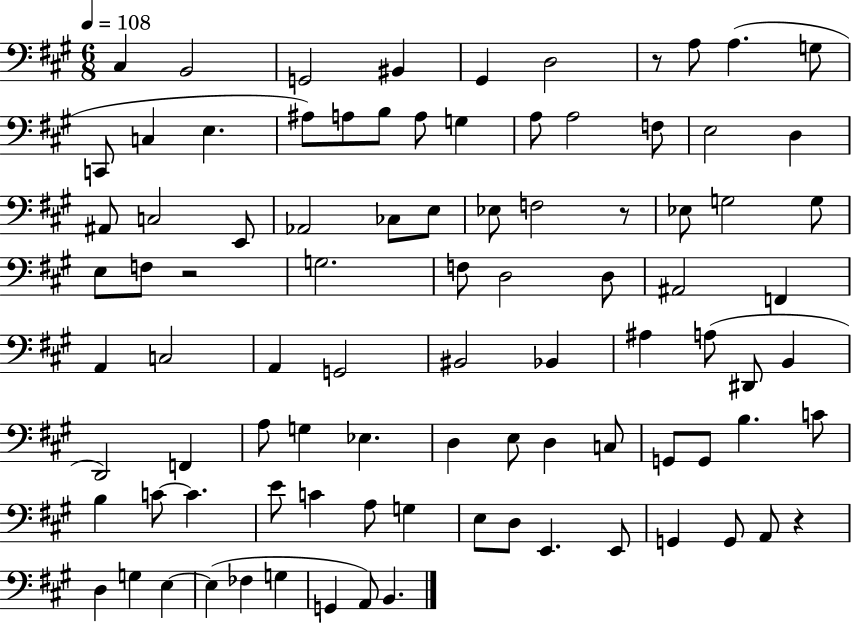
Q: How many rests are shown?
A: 4